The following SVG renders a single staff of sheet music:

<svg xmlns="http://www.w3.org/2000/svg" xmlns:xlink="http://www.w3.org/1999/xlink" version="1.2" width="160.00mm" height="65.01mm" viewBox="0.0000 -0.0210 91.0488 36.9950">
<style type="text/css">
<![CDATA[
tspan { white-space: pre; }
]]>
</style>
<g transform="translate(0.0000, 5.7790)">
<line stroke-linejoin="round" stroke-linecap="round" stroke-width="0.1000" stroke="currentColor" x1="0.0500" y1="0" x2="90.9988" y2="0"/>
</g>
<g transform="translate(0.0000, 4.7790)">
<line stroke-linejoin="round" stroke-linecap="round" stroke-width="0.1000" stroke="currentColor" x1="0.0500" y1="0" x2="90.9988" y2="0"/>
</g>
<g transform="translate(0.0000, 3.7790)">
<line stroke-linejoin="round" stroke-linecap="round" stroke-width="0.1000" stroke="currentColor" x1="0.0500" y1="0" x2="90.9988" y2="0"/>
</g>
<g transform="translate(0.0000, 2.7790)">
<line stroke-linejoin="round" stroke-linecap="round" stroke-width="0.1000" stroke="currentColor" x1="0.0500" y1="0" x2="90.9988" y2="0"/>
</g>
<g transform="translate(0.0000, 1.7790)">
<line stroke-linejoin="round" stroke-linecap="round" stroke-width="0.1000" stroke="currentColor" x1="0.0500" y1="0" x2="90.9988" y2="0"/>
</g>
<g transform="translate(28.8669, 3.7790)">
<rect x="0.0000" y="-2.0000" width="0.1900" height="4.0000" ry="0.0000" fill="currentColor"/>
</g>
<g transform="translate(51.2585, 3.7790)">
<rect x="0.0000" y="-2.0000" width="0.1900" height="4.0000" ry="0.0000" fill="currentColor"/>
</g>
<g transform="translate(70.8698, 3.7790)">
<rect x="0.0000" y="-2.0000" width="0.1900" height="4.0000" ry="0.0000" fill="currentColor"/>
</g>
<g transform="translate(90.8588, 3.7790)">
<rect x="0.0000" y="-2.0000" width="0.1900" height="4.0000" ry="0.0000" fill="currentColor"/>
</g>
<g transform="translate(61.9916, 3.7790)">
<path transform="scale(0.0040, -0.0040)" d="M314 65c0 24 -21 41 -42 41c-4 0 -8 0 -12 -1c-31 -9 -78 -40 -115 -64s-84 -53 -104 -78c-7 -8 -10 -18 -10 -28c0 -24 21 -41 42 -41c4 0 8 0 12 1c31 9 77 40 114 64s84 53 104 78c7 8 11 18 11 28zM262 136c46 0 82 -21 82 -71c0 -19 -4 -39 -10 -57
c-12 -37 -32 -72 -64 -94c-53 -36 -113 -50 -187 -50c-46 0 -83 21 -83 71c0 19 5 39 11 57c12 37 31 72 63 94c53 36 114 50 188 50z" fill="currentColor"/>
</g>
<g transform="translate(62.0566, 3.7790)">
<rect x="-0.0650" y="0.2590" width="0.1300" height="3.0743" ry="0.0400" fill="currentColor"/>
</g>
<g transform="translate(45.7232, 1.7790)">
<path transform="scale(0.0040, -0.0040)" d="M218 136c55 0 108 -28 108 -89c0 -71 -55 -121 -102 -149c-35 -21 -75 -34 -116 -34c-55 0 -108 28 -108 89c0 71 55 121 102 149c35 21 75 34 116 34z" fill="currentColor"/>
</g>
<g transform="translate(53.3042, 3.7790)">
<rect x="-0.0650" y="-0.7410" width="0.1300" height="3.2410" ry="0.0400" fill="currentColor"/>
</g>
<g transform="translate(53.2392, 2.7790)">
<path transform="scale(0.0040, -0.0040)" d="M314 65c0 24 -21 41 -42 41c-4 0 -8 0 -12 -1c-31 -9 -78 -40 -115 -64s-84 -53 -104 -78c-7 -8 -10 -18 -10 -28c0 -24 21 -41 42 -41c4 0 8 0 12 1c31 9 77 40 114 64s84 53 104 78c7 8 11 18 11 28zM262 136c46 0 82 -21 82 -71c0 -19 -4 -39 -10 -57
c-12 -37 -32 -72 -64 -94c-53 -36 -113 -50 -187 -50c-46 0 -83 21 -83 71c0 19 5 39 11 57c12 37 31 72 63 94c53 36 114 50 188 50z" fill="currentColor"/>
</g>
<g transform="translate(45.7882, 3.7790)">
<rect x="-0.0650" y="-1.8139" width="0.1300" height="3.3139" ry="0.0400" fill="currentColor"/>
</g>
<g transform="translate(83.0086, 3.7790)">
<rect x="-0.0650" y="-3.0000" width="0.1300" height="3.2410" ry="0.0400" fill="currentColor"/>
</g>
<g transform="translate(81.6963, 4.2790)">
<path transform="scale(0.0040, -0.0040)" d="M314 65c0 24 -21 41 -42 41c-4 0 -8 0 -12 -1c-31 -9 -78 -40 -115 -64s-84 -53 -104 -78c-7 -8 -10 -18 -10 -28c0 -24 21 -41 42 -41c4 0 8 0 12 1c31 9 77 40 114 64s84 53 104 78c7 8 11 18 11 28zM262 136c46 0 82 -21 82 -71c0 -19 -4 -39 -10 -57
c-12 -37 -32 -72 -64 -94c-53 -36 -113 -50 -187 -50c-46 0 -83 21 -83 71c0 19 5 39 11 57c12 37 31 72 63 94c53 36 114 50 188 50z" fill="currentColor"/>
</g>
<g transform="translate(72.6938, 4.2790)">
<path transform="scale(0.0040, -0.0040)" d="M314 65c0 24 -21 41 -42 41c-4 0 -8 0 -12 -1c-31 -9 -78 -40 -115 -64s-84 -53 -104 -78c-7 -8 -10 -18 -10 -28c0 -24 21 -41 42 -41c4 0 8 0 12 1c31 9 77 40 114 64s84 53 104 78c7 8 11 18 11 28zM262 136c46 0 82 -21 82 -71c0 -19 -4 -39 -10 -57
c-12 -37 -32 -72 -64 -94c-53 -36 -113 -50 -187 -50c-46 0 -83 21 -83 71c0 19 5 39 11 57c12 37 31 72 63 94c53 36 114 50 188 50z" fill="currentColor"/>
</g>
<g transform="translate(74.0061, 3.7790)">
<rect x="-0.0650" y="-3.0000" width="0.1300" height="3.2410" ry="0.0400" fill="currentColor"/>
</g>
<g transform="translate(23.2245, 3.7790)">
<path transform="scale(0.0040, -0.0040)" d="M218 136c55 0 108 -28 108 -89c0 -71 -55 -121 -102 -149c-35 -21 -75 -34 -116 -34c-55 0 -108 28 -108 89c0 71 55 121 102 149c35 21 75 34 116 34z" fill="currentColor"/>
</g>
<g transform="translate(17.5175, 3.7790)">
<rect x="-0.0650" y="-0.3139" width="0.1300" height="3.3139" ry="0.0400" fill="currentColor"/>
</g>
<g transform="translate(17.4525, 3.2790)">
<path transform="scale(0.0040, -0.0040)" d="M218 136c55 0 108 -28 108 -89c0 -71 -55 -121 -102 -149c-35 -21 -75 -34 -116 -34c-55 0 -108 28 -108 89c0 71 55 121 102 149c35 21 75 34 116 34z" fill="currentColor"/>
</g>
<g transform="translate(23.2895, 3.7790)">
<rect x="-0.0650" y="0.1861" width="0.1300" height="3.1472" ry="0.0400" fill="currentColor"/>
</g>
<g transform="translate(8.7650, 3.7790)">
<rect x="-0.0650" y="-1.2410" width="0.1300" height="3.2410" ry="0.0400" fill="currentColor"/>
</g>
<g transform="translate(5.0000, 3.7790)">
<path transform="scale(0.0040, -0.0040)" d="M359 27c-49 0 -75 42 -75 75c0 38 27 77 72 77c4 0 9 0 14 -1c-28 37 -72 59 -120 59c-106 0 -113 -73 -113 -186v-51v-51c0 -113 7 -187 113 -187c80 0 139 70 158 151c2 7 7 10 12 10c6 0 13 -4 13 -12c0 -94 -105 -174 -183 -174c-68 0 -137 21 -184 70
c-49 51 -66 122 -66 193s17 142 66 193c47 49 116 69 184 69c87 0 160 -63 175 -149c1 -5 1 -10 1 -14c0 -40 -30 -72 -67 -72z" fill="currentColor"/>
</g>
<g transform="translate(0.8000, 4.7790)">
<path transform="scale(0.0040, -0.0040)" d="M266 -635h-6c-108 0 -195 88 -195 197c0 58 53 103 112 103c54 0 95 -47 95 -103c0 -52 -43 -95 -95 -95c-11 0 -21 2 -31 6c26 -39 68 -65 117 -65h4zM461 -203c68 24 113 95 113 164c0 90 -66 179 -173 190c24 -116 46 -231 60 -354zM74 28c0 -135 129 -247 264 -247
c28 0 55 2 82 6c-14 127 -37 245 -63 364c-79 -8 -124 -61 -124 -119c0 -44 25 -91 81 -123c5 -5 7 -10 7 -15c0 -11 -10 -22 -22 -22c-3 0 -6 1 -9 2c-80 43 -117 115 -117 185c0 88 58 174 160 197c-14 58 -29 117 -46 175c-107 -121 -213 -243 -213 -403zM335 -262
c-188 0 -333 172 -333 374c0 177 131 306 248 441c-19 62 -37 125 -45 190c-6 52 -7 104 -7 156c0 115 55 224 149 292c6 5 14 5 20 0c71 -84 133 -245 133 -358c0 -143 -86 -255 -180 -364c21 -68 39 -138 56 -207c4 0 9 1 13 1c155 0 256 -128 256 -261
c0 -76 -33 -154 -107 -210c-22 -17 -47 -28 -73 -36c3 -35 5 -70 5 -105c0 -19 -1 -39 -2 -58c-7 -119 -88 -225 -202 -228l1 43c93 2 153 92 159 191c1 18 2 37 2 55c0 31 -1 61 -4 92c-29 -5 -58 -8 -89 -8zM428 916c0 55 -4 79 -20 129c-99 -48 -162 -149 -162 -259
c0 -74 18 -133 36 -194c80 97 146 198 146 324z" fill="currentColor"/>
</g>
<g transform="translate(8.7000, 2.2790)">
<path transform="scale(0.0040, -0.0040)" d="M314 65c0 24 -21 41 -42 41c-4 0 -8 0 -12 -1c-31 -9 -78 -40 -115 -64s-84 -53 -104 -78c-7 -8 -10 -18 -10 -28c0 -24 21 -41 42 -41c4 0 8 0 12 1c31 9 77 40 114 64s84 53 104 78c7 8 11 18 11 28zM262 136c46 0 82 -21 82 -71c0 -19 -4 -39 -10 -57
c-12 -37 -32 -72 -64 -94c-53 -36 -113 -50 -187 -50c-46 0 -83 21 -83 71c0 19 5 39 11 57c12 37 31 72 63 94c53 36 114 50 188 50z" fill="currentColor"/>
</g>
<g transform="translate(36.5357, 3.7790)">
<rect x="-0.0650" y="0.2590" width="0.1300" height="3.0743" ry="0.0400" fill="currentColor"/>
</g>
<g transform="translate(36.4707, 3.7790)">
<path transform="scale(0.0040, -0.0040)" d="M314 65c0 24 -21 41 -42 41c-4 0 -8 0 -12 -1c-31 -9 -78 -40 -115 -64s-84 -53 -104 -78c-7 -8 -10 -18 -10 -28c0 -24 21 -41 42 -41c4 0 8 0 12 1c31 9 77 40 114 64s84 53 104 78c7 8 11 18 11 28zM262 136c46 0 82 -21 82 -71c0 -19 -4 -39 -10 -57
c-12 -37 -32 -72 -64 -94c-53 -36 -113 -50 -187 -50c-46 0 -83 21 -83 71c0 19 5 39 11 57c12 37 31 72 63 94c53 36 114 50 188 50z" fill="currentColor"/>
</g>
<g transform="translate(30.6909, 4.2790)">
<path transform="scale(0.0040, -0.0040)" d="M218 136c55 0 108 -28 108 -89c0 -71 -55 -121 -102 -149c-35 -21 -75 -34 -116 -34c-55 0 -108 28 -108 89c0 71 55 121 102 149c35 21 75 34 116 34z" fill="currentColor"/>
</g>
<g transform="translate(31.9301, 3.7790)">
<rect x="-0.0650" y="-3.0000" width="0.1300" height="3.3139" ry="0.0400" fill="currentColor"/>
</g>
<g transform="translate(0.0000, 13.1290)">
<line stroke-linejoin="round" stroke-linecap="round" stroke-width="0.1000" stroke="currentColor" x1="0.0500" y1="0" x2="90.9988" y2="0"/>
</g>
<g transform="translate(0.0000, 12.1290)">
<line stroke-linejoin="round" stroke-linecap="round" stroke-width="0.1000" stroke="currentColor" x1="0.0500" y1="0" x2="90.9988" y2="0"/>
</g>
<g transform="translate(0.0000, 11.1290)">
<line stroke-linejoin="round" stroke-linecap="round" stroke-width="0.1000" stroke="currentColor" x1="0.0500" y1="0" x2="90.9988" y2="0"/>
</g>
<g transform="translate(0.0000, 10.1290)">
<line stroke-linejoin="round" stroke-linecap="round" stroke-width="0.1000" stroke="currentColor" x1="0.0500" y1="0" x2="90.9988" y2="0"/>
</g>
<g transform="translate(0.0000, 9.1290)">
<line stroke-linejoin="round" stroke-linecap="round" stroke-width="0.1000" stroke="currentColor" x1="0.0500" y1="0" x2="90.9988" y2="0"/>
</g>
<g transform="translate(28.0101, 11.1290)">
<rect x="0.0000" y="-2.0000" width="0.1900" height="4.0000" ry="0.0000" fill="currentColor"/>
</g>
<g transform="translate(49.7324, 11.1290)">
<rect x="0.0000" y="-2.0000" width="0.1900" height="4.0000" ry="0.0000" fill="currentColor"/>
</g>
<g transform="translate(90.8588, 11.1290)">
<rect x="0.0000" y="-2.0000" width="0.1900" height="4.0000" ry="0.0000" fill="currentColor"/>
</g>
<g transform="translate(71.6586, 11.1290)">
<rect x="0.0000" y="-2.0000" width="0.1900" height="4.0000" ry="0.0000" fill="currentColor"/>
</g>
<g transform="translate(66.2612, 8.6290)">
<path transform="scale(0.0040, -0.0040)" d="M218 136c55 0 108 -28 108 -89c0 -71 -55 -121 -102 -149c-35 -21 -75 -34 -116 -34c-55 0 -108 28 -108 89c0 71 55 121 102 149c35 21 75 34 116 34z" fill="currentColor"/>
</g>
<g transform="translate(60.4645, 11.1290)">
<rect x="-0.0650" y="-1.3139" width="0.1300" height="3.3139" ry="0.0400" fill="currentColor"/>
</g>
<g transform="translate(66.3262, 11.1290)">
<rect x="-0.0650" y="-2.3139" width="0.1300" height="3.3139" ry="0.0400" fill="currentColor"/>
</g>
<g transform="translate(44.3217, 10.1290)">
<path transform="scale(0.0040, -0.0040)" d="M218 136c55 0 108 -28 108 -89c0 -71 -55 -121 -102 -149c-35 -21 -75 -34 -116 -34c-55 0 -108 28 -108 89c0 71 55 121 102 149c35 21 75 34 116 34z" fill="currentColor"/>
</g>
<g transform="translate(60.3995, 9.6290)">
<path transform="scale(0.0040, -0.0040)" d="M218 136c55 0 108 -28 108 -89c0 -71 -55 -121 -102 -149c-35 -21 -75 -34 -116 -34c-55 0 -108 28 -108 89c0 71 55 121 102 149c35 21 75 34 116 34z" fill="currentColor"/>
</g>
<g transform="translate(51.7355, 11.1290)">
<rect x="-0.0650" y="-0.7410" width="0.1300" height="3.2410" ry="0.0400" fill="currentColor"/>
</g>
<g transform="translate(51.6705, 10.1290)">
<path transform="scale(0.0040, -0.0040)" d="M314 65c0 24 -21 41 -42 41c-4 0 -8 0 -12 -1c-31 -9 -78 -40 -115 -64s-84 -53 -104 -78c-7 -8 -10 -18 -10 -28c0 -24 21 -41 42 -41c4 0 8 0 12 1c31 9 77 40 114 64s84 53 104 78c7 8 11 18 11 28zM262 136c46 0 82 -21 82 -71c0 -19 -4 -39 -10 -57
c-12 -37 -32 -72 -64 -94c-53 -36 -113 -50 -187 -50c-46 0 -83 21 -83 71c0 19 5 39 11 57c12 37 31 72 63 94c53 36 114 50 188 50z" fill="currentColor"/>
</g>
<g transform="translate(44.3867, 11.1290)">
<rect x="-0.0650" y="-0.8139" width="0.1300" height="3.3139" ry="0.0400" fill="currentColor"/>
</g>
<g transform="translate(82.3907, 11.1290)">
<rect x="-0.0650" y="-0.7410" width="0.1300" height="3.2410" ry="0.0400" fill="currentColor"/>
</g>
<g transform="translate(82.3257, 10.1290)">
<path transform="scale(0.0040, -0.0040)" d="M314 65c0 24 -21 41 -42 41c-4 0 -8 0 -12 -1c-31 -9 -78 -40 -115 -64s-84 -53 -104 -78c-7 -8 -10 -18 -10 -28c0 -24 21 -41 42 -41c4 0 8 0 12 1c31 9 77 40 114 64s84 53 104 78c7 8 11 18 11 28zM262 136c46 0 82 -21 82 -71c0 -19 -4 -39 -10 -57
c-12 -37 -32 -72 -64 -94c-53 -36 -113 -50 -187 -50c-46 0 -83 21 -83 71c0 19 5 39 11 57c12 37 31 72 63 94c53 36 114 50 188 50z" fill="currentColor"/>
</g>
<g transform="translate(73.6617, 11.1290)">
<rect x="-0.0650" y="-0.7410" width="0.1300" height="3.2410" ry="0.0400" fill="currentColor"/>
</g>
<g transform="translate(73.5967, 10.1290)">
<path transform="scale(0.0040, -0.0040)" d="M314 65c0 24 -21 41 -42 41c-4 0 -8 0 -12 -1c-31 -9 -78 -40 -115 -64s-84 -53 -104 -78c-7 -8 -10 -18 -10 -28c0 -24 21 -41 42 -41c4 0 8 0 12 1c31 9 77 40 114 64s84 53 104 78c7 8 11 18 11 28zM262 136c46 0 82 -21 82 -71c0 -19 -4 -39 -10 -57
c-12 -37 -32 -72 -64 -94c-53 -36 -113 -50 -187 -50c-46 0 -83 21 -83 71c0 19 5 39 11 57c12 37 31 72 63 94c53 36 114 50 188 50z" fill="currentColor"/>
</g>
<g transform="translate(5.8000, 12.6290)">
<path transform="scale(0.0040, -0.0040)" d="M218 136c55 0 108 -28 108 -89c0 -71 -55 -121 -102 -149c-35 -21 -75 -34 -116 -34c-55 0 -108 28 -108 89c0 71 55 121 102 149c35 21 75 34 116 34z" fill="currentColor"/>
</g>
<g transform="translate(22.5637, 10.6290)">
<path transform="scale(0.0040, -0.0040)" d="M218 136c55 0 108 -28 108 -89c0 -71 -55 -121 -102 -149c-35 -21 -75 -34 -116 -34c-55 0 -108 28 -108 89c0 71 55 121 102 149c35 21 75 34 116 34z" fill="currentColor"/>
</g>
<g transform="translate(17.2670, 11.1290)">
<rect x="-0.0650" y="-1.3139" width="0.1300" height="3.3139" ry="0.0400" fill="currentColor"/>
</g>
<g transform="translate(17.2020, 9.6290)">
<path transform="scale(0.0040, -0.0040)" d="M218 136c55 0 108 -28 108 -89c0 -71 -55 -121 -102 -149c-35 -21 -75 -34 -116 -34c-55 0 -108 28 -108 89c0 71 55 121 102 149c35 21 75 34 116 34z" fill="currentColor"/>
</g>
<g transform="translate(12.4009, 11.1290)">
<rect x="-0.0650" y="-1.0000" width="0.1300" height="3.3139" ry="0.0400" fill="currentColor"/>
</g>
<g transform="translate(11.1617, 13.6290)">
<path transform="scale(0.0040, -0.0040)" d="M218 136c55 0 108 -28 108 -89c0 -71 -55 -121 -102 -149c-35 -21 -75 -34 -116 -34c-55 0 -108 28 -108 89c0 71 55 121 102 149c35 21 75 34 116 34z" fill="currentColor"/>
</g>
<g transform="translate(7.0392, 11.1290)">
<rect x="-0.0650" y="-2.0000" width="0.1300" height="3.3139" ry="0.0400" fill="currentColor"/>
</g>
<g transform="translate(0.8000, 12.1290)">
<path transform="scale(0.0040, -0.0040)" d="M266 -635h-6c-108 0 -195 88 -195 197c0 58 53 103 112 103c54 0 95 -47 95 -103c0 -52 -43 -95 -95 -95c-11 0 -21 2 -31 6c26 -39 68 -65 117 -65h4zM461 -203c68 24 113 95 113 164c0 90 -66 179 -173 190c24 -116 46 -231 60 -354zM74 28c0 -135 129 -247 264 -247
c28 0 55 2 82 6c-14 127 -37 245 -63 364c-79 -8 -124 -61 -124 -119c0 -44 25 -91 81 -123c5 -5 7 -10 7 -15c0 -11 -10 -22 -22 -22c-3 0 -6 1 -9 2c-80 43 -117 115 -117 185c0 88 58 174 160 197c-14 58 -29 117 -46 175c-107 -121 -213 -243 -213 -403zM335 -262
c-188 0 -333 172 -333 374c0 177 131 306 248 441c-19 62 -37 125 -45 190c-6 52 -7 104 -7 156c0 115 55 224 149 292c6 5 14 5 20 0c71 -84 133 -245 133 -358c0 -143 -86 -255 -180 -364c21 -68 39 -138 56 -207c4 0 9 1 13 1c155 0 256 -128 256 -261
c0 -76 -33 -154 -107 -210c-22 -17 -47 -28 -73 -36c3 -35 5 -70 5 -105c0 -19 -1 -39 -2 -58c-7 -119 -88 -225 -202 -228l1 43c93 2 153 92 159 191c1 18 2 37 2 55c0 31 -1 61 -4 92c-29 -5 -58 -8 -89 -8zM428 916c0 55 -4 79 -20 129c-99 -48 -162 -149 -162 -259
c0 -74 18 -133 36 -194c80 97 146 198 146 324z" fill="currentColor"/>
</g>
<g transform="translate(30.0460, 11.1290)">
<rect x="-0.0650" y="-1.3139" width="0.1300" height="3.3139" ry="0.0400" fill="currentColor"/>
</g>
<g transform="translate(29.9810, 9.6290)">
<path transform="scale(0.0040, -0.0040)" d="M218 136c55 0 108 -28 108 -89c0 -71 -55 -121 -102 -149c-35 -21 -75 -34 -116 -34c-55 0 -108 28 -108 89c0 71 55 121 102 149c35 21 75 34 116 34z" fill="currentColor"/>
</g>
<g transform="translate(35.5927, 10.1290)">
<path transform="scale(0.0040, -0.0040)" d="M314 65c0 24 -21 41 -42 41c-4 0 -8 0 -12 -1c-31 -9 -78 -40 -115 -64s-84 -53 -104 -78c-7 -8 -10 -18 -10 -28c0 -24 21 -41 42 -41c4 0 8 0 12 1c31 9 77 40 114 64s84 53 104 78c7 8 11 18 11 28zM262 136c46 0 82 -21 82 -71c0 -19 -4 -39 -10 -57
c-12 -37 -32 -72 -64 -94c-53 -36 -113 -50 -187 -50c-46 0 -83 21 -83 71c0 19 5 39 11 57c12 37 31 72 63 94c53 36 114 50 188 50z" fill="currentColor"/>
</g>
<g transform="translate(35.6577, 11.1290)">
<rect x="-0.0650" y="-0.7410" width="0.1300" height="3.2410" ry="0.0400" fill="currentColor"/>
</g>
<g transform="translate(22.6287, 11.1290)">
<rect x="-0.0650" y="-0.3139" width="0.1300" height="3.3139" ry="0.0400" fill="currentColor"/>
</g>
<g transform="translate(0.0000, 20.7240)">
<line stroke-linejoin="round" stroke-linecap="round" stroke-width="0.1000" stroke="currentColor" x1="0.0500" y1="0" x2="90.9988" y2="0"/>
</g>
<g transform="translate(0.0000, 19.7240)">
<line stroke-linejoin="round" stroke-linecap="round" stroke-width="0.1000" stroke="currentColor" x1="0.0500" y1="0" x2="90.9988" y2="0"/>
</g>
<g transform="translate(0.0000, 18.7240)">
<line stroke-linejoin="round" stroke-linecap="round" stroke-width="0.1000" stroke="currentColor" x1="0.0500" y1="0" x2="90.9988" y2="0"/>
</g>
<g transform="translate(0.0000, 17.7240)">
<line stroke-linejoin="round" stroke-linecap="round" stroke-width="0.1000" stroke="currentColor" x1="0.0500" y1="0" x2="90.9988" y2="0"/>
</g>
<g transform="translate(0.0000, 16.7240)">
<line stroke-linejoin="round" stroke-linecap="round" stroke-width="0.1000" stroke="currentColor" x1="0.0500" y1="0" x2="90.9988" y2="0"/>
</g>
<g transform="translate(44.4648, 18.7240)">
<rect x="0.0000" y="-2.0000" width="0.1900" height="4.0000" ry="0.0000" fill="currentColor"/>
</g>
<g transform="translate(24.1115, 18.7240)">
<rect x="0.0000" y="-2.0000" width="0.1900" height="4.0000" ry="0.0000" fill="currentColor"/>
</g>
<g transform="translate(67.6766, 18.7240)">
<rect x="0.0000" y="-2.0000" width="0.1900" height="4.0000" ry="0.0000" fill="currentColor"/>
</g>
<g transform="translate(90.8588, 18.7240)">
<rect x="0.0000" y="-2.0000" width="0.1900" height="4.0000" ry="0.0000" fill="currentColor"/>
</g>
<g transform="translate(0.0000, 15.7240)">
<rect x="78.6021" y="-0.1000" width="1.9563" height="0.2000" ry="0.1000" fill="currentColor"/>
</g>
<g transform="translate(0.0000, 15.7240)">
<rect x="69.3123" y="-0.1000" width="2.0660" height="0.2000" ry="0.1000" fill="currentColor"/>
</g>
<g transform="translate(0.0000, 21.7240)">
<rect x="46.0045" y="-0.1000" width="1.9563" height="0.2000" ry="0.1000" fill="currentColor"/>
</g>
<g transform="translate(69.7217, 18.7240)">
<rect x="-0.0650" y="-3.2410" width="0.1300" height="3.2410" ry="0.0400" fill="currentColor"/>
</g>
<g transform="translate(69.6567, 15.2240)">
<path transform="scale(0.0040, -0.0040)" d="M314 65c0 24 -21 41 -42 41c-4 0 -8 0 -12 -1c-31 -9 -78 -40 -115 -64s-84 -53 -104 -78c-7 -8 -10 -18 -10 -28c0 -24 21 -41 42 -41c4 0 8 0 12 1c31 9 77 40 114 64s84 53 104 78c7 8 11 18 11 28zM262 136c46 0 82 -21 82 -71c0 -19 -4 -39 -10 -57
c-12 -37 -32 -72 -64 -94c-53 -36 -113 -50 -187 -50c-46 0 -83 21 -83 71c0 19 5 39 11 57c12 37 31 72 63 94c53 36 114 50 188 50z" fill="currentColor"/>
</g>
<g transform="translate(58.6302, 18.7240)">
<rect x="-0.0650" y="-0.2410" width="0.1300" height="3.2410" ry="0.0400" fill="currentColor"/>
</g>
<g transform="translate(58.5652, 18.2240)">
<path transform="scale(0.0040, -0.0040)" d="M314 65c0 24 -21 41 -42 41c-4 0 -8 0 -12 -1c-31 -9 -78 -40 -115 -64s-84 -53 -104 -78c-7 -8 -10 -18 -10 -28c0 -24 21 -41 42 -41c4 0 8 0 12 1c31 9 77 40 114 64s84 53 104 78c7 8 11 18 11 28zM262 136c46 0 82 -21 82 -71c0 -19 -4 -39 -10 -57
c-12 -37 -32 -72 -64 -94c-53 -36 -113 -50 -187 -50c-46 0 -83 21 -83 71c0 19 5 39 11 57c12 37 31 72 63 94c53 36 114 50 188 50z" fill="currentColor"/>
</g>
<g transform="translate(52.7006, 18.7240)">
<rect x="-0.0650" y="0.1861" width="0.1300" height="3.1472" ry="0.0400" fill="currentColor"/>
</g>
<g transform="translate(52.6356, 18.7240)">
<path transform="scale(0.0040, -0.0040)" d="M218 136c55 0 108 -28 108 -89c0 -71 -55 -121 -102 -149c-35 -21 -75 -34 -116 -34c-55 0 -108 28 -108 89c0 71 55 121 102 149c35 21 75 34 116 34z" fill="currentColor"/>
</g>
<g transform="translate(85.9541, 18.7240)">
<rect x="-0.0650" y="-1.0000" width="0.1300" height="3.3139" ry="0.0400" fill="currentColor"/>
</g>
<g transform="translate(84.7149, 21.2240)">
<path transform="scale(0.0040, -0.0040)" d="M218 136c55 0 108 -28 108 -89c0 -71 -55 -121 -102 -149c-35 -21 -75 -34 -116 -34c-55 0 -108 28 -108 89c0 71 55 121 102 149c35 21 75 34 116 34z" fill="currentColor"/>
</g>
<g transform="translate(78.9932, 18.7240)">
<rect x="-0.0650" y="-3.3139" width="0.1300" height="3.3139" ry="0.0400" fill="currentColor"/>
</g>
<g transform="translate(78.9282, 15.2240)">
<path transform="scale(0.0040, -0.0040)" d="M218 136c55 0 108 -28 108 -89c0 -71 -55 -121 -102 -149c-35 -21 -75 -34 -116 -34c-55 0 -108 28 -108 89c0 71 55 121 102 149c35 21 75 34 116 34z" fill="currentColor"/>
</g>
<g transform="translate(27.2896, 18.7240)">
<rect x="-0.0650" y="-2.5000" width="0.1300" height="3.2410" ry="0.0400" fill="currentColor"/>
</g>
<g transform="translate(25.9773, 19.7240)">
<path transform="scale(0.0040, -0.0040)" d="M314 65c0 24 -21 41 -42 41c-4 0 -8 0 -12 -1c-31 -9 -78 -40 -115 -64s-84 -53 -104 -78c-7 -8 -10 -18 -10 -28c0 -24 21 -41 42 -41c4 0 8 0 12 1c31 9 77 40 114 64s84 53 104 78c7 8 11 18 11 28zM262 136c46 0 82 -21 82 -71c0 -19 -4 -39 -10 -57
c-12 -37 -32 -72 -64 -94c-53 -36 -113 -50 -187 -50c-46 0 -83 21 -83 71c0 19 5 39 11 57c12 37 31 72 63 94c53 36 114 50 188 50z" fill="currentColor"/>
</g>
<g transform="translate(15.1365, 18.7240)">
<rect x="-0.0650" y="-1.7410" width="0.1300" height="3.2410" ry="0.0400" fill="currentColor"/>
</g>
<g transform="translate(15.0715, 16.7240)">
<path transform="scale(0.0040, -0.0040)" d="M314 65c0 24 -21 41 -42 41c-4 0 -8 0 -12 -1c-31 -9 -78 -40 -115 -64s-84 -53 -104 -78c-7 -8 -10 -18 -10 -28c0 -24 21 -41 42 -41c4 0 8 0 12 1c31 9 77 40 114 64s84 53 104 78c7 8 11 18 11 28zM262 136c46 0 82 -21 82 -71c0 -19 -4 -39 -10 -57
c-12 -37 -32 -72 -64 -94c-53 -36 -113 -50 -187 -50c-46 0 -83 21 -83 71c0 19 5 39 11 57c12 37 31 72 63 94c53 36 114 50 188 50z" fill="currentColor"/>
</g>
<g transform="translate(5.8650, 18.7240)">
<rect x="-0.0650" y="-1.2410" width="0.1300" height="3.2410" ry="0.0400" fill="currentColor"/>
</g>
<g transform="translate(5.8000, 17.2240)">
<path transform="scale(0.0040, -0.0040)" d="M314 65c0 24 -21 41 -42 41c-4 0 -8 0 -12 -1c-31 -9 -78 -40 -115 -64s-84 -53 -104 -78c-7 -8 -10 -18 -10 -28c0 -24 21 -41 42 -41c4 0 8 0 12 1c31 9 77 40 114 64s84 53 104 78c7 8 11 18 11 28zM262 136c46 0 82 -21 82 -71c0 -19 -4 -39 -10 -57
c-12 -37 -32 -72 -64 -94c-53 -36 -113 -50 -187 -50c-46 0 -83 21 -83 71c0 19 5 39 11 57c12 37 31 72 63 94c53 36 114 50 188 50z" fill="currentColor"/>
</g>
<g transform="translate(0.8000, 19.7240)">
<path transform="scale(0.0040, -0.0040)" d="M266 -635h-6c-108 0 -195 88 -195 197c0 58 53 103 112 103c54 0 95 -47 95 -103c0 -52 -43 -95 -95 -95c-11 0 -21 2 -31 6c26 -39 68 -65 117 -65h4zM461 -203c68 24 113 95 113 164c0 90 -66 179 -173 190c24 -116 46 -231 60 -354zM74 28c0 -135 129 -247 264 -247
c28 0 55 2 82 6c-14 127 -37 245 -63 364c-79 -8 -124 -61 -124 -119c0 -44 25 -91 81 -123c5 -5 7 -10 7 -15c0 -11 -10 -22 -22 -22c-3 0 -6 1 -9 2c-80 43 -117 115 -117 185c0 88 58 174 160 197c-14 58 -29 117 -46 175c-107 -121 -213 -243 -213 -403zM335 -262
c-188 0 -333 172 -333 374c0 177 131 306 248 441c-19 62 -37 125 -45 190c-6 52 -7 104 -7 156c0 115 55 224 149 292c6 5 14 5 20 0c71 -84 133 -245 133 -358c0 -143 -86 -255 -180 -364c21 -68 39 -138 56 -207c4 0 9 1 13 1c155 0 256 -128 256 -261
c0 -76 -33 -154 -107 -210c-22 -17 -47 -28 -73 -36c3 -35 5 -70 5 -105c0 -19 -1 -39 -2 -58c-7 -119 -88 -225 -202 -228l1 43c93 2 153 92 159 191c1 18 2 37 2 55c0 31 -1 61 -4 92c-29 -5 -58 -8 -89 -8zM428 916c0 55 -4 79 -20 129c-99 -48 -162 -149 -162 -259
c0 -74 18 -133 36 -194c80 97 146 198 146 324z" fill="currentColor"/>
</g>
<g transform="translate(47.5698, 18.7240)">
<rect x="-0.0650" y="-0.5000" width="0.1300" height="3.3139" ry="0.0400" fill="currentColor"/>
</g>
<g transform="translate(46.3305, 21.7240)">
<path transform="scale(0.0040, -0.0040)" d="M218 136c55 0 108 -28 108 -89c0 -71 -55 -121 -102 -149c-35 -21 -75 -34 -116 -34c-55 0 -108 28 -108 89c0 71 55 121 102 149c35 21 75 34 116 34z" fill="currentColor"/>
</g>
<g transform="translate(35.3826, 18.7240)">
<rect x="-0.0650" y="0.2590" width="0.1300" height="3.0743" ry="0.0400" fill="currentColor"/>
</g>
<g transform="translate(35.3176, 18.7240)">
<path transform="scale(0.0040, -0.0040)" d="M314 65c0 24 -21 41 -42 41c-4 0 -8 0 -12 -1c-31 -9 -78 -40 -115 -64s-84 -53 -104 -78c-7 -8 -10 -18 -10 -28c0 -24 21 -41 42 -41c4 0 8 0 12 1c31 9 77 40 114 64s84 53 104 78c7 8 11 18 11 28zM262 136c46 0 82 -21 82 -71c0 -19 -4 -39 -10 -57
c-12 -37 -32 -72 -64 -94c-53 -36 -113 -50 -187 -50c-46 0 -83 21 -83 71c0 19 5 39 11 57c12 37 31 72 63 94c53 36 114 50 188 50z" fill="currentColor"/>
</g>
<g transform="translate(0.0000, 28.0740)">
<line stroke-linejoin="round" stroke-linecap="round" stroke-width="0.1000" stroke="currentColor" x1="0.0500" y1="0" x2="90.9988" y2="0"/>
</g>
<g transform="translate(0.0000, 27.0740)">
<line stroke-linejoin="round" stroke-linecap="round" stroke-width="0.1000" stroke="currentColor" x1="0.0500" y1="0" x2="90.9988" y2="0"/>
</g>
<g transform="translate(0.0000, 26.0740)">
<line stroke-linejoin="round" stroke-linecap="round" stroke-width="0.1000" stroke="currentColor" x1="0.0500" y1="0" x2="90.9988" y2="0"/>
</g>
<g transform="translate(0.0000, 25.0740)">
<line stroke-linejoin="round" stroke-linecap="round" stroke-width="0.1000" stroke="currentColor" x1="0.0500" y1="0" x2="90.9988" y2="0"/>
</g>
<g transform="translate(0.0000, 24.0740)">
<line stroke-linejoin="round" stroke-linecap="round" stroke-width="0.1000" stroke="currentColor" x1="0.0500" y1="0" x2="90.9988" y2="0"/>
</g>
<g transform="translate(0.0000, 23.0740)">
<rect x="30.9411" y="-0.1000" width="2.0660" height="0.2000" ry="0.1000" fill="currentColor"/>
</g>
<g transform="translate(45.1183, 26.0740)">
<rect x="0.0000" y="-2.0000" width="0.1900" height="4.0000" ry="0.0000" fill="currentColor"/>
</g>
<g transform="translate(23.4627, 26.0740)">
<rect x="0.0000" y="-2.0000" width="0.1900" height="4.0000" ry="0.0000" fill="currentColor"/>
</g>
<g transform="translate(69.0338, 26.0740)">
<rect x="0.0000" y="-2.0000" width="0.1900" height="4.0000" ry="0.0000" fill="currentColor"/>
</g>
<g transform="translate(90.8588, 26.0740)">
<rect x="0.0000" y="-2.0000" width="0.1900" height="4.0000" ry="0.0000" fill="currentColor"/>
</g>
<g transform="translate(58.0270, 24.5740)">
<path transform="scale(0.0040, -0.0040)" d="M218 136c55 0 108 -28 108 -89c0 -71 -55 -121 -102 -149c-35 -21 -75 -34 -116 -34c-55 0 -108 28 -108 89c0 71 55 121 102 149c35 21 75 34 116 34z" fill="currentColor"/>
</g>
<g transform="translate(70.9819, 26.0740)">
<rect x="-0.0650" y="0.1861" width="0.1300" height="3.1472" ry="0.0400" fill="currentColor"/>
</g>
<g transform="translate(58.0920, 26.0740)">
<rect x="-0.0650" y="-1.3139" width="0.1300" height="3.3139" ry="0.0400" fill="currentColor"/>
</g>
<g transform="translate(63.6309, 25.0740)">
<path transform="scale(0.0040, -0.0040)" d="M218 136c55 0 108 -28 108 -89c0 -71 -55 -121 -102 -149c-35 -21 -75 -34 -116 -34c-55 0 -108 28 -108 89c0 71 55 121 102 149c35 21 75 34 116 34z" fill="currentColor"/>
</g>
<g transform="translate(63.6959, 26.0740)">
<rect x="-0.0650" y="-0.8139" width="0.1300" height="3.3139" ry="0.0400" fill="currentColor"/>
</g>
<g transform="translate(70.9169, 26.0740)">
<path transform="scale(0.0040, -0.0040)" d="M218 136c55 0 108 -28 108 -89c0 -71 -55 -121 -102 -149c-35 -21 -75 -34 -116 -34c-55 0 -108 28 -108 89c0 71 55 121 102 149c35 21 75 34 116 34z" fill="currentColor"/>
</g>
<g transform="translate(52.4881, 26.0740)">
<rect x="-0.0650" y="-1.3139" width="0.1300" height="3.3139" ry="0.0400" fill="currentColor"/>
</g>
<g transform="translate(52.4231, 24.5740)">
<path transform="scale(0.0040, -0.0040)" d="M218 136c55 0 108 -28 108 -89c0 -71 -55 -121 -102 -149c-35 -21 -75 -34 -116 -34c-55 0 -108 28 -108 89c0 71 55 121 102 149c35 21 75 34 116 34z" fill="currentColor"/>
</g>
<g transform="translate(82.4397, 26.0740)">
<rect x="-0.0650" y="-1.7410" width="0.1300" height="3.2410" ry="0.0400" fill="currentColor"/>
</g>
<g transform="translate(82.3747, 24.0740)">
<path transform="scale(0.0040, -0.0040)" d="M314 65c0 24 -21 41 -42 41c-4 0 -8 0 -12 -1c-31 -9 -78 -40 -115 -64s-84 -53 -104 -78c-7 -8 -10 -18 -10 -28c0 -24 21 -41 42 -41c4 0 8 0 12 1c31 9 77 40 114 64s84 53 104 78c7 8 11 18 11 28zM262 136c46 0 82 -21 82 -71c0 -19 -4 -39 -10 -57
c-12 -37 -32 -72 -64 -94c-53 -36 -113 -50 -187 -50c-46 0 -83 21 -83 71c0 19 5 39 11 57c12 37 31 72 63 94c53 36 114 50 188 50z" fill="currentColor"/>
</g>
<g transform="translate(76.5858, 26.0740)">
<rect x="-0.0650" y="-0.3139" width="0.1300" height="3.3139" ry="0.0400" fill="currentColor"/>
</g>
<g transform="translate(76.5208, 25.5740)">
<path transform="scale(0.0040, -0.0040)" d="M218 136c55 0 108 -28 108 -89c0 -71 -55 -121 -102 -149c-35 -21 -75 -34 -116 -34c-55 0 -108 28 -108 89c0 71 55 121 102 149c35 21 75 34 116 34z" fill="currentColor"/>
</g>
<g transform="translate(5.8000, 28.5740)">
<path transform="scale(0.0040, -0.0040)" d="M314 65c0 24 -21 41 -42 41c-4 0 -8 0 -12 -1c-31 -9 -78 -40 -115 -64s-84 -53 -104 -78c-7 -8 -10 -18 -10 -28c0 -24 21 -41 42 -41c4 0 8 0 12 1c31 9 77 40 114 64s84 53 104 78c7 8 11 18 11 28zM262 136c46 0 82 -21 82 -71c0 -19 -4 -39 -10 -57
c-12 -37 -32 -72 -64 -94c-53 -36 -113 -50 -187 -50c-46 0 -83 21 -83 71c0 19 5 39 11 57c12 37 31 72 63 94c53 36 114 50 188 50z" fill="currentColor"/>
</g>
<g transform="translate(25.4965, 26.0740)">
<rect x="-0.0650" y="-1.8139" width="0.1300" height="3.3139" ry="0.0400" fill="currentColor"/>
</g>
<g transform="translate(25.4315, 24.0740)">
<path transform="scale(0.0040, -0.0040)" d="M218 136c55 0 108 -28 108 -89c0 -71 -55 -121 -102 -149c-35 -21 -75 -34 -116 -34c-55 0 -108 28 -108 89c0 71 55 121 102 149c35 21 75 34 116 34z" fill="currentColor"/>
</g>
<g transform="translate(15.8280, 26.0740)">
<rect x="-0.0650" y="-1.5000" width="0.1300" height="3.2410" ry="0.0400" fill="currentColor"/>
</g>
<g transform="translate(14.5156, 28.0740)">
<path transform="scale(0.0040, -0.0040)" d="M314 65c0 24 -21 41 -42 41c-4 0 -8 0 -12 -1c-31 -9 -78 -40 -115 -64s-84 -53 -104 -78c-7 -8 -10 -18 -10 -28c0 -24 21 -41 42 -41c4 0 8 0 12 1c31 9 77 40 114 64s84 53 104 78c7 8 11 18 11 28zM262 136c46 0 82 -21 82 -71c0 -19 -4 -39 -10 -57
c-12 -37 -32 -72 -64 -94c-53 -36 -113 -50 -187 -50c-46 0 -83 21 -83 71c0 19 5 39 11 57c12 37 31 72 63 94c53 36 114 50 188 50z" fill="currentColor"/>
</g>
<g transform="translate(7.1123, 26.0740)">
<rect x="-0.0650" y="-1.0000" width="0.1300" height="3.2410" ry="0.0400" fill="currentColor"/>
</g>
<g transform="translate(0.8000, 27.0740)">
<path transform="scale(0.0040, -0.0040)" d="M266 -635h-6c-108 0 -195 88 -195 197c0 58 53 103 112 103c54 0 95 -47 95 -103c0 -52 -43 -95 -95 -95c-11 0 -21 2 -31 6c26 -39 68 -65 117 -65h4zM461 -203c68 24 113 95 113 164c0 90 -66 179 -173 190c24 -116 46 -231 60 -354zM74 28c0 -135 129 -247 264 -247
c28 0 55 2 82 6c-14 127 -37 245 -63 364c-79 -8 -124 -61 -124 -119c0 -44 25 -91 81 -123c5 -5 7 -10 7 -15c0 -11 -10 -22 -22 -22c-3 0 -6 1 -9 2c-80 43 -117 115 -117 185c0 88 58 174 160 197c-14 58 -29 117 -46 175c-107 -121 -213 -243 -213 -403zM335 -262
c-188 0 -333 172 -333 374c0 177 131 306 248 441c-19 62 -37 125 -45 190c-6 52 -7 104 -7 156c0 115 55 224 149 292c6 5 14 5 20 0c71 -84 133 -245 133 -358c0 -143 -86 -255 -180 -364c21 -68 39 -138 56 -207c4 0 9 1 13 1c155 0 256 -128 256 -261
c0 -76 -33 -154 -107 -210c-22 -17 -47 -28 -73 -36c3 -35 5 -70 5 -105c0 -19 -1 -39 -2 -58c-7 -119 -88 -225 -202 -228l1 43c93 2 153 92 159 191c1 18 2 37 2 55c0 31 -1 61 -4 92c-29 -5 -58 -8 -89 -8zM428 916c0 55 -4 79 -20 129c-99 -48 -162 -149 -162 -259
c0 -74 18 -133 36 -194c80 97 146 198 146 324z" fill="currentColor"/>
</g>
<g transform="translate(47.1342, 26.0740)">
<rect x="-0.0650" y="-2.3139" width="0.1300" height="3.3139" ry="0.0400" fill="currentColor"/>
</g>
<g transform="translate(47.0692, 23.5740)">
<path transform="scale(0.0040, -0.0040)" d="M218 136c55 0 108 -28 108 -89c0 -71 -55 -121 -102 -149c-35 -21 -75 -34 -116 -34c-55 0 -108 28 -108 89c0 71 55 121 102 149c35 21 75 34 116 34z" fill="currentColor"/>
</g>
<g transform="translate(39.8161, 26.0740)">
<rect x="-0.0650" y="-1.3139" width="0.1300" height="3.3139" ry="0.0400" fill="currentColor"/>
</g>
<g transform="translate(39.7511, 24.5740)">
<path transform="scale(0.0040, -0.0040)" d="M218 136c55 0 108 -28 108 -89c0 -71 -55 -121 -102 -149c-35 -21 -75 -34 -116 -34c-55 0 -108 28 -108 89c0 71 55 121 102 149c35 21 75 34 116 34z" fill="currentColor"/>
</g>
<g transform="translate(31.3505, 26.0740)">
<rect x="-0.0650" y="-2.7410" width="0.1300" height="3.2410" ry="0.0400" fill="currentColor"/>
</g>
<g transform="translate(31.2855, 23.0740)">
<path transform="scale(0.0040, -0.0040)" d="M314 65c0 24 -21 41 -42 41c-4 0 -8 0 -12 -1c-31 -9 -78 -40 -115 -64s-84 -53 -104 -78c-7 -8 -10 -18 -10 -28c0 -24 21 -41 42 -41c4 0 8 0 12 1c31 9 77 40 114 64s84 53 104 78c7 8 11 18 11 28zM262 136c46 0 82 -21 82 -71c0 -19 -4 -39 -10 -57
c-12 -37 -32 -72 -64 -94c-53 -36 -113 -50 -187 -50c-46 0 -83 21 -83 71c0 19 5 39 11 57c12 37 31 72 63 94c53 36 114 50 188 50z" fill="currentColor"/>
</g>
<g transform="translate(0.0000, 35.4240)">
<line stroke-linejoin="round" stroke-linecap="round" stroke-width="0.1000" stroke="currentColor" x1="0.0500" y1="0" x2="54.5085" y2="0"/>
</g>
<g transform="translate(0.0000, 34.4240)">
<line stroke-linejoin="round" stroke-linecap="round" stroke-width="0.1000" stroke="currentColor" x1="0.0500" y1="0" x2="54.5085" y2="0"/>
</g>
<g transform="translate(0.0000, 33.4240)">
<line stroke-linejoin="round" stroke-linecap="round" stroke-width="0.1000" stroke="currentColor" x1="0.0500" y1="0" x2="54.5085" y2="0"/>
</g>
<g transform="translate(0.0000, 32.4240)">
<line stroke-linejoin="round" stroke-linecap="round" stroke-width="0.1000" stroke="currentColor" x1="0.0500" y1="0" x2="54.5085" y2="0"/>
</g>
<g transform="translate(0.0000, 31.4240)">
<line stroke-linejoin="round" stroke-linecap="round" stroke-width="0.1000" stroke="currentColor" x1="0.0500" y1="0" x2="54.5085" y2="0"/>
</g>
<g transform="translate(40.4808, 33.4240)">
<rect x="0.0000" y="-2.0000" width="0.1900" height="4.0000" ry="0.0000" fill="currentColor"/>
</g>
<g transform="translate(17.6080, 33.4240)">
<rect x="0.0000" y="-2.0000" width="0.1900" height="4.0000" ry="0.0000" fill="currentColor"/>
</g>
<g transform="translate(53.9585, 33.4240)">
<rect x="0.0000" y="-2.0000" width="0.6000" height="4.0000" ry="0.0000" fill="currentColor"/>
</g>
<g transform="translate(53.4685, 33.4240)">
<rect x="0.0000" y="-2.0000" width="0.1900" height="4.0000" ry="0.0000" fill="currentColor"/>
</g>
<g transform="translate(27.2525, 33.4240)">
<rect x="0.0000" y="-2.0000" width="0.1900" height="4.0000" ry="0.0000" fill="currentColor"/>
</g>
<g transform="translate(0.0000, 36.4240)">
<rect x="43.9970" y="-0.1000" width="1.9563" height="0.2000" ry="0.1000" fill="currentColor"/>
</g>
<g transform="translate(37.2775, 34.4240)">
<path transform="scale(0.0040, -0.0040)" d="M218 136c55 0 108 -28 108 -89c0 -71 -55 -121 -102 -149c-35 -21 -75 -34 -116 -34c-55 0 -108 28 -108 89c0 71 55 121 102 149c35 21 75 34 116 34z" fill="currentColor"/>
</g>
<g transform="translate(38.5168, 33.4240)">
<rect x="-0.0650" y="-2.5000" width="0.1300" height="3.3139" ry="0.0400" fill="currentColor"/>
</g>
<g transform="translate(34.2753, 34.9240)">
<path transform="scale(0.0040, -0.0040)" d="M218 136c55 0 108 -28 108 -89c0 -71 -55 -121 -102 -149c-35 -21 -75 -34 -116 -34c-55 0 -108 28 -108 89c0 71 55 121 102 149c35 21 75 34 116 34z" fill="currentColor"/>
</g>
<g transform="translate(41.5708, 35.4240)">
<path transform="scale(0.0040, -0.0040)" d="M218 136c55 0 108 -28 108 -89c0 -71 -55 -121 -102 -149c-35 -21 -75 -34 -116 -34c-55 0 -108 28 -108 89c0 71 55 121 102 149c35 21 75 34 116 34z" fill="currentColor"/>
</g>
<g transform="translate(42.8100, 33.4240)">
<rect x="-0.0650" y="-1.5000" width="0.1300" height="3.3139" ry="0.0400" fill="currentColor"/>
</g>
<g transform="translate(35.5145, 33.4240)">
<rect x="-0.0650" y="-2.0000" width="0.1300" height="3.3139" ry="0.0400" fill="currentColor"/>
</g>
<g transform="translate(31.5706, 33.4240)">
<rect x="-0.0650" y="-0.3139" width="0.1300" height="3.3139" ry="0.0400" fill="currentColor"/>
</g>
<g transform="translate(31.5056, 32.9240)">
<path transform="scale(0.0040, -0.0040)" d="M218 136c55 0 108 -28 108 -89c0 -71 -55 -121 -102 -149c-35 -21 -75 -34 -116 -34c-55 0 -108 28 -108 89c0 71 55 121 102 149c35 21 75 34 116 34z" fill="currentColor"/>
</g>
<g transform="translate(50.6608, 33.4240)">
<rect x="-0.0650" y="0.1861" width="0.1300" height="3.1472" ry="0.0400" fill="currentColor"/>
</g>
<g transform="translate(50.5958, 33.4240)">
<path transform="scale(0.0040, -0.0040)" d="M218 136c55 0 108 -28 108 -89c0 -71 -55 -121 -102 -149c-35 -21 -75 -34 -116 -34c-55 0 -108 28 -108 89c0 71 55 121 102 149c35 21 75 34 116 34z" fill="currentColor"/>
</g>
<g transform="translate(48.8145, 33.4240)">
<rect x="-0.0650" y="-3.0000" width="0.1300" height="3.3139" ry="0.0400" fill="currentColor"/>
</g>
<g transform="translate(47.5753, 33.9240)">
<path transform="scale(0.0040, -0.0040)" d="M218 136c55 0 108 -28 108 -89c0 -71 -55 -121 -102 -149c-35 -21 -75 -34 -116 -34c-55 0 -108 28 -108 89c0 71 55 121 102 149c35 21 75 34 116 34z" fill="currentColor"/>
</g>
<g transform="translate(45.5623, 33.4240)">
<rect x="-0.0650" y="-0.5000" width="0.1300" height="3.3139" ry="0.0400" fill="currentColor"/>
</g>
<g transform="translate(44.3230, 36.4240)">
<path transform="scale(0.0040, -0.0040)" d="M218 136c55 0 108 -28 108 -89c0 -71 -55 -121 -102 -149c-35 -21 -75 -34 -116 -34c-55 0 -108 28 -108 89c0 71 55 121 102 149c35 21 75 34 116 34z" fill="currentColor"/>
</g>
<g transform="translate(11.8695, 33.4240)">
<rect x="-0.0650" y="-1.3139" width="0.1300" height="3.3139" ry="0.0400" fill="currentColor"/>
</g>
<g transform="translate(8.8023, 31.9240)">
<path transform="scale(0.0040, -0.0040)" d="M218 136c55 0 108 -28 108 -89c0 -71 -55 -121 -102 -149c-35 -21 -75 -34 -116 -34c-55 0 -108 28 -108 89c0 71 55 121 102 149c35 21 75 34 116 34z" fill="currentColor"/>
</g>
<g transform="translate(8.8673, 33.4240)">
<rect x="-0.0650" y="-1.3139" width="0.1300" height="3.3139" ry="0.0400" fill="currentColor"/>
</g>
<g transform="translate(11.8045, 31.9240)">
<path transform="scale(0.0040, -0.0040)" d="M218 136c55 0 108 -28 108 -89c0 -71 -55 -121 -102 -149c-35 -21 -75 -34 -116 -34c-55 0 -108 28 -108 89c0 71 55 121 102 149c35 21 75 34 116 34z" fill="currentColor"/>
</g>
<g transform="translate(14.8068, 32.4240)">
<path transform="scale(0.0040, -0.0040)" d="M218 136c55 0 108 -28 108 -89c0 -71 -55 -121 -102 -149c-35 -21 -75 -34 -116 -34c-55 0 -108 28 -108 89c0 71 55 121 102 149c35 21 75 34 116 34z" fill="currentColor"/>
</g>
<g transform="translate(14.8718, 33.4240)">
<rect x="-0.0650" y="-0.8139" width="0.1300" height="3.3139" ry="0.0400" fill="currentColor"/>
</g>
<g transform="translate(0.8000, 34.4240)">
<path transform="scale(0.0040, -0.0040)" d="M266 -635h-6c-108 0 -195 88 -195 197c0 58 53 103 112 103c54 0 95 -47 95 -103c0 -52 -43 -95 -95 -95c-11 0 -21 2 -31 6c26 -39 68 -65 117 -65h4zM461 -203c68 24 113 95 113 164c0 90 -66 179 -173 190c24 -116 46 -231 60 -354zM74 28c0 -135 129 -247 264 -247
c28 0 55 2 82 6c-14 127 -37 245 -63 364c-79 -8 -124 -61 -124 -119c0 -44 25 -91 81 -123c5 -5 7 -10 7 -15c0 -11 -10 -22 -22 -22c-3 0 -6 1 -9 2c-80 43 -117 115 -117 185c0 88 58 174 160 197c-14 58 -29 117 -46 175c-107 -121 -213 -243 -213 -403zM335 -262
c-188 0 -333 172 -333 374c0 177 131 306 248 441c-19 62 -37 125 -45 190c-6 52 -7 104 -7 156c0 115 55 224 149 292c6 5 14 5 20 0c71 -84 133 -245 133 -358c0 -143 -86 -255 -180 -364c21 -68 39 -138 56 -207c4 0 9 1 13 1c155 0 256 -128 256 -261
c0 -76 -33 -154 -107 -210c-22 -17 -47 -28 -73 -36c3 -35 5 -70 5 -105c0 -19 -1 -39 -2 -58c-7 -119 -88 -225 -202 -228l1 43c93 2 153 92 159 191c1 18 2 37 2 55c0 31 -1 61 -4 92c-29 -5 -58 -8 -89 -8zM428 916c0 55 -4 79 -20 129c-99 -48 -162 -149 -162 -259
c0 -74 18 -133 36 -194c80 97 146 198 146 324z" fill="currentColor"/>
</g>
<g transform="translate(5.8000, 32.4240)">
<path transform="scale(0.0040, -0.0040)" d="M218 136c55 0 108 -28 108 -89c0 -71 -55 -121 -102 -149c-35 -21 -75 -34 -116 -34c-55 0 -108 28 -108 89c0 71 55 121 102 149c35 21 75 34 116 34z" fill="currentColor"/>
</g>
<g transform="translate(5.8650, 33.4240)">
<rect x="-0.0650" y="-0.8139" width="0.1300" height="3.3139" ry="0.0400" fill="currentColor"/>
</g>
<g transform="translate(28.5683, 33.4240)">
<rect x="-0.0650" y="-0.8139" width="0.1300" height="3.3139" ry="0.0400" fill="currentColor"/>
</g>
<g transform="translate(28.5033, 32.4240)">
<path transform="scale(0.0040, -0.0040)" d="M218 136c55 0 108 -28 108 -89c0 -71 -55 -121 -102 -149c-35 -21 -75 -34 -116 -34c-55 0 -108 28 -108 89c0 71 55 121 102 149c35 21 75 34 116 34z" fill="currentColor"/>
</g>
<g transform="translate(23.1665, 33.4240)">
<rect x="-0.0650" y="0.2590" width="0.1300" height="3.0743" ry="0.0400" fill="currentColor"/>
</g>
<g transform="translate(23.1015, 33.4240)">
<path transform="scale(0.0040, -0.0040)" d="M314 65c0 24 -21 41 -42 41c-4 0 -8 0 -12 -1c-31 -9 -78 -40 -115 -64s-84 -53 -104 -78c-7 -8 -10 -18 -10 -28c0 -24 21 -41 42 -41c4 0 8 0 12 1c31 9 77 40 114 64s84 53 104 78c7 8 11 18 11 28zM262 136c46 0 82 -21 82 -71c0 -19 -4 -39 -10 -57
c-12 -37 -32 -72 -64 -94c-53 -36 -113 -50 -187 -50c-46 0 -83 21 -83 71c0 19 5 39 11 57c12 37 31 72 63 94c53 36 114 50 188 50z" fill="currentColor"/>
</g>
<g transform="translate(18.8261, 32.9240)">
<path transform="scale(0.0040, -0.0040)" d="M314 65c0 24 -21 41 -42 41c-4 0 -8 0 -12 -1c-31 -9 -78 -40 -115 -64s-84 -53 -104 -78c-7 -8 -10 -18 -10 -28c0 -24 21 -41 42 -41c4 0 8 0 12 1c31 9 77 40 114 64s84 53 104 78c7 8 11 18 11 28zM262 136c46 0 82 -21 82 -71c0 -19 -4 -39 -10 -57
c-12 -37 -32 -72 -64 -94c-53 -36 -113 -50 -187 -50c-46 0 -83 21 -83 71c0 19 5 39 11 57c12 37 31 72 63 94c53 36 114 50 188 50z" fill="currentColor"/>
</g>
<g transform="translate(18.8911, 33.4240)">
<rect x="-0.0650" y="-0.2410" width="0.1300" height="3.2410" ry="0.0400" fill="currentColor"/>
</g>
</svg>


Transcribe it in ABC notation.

X:1
T:
M:C
L:1/8
K:C
e4 c2 B2 | A2 B4 f2 | d4 B4 | A4 A4 |
F2 D2 e2 c2 | e2 d4 d2 | d4 e2 g2 | d4 d4 |
e4 f4 | G4 B4 | C2 B2 c4 | b4 b2 D2 |
D4 E4 | f2 a4 e2 | g2 e2 e2 d2 | B2 c2 f4 |
d2 e2 e2 d2 | c4 B4 | d2 c2 F2 G2 | E2 C2 A2 B2 |]